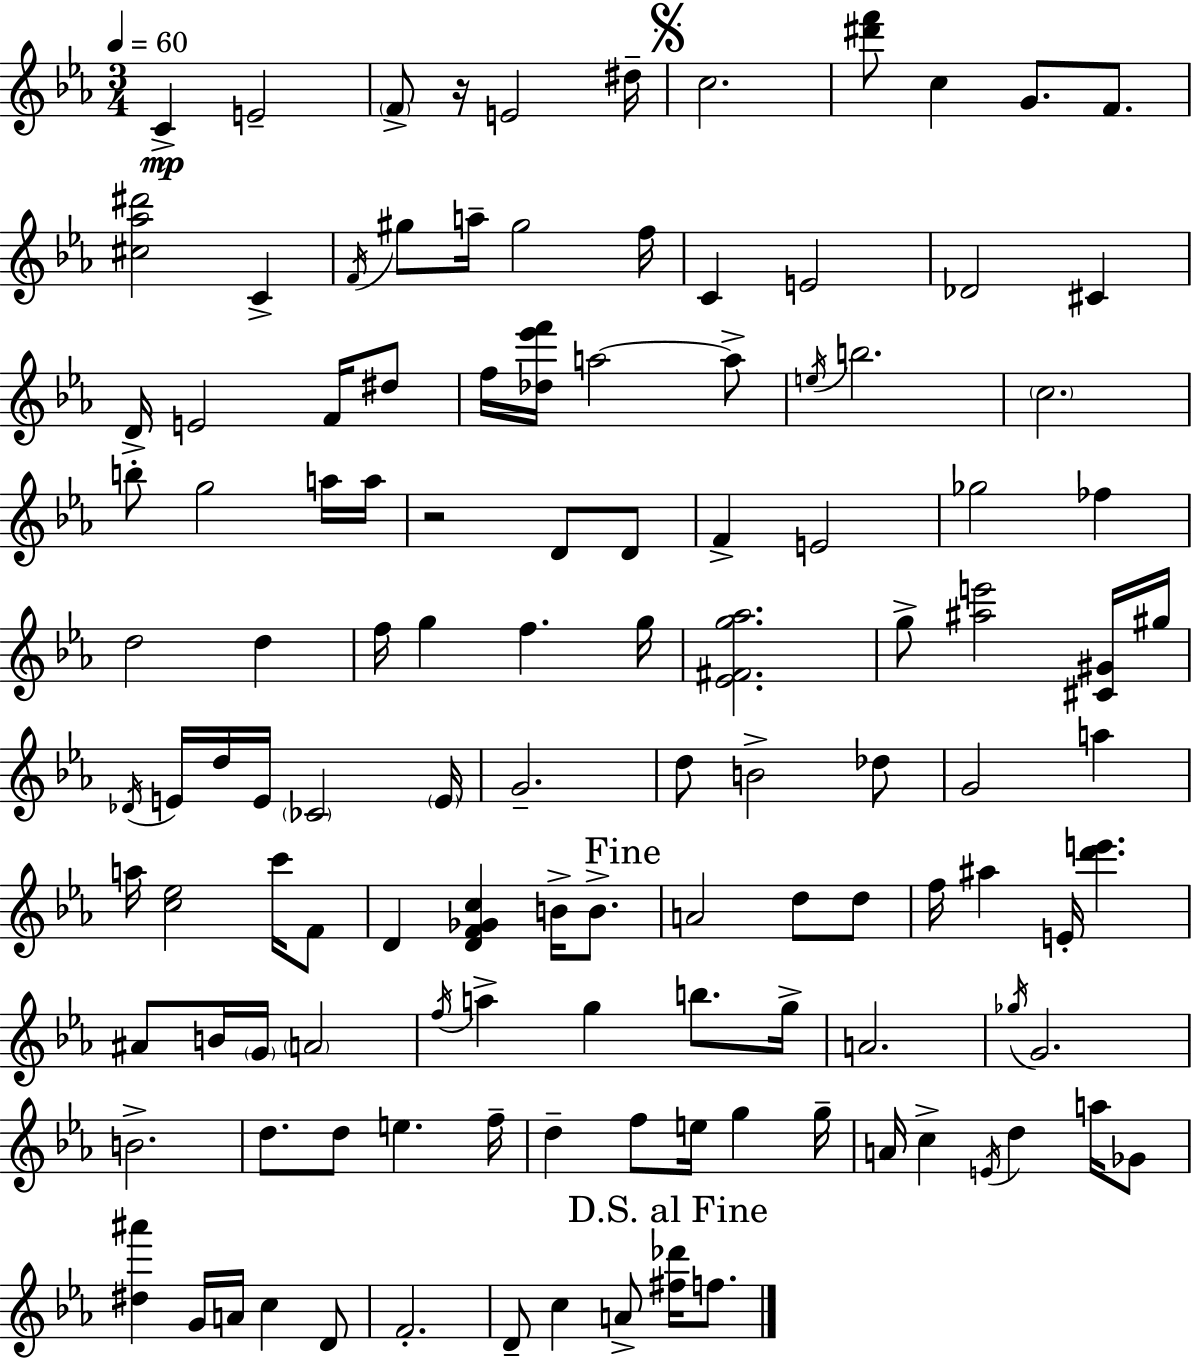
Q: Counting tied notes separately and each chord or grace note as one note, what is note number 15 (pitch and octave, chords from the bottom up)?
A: A5